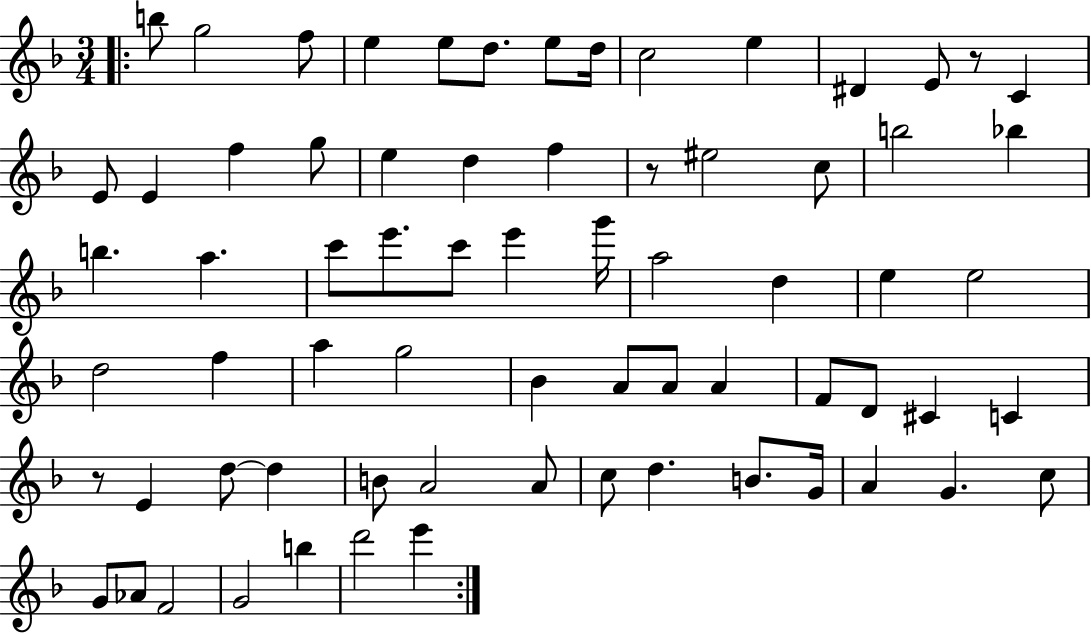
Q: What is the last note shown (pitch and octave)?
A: E6